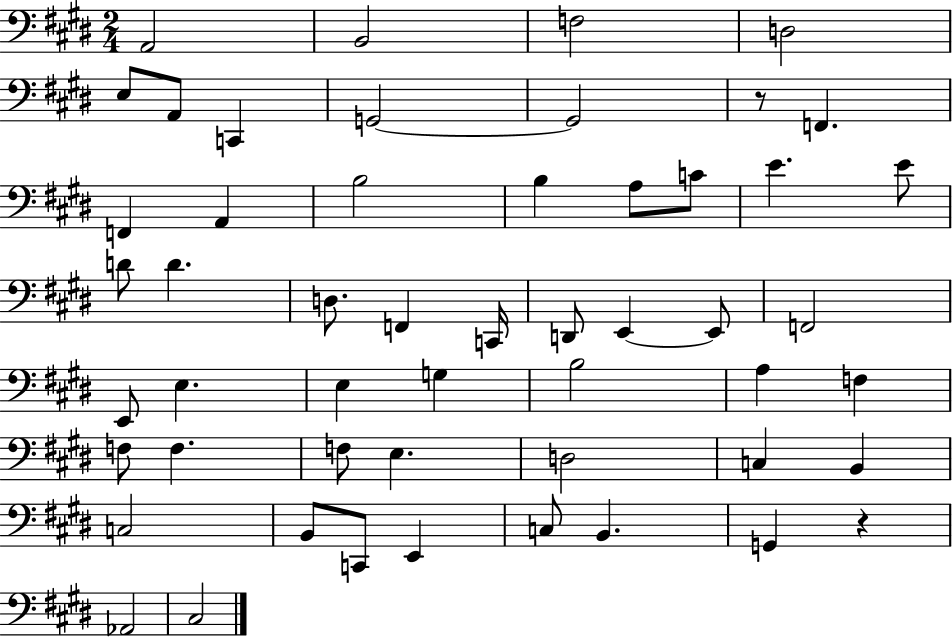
{
  \clef bass
  \numericTimeSignature
  \time 2/4
  \key e \major
  a,2 | b,2 | f2 | d2 | \break e8 a,8 c,4 | g,2~ | g,2 | r8 f,4. | \break f,4 a,4 | b2 | b4 a8 c'8 | e'4. e'8 | \break d'8 d'4. | d8. f,4 c,16 | d,8 e,4~ e,8 | f,2 | \break e,8 e4. | e4 g4 | b2 | a4 f4 | \break f8 f4. | f8 e4. | d2 | c4 b,4 | \break c2 | b,8 c,8 e,4 | c8 b,4. | g,4 r4 | \break aes,2 | cis2 | \bar "|."
}